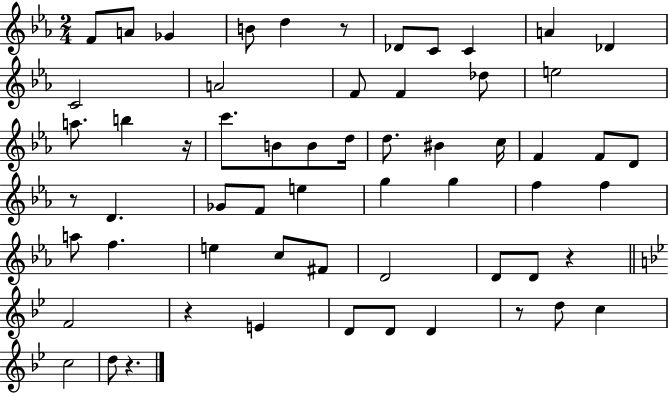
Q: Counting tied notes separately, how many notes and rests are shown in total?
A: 60